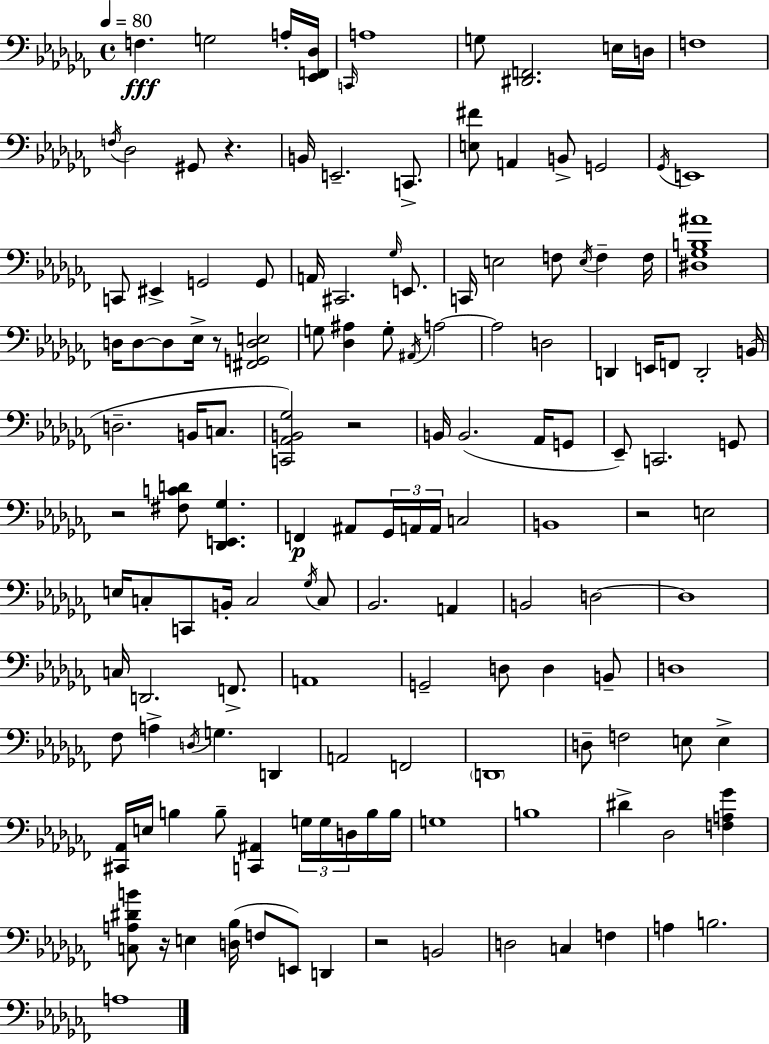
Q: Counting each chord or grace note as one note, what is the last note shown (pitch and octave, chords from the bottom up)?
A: A3